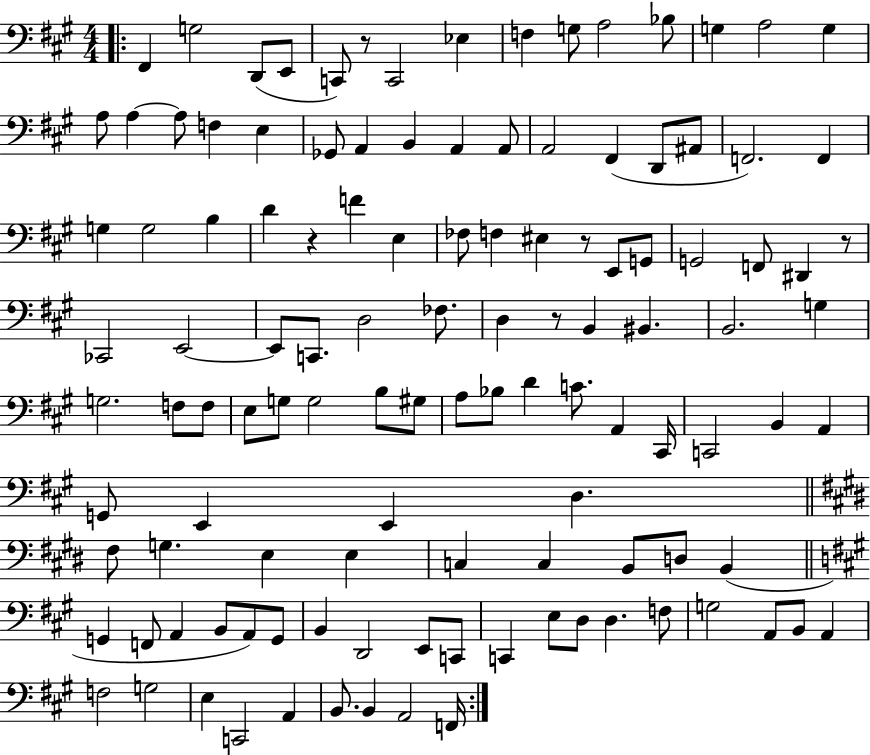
{
  \clef bass
  \numericTimeSignature
  \time 4/4
  \key a \major
  \repeat volta 2 { \bar ".|:" fis,4 g2 d,8( e,8 | c,8) r8 c,2 ees4 | f4 g8 a2 bes8 | g4 a2 g4 | \break a8 a4~ a8 f4 e4 | ges,8 a,4 b,4 a,4 a,8 | a,2 fis,4( d,8 ais,8 | f,2.) f,4 | \break g4 g2 b4 | d'4 r4 f'4 e4 | fes8 f4 eis4 r8 e,8 g,8 | g,2 f,8 dis,4 r8 | \break ces,2 e,2~ | e,8 c,8. d2 fes8. | d4 r8 b,4 bis,4. | b,2. g4 | \break g2. f8 f8 | e8 g8 g2 b8 gis8 | a8 bes8 d'4 c'8. a,4 cis,16 | c,2 b,4 a,4 | \break g,8 e,4 e,4 d4. | \bar "||" \break \key e \major fis8 g4. e4 e4 | c4 c4 b,8 d8 b,4( | \bar "||" \break \key a \major g,4 f,8 a,4 b,8 a,8) g,8 | b,4 d,2 e,8 c,8 | c,4 e8 d8 d4. f8 | g2 a,8 b,8 a,4 | \break f2 g2 | e4 c,2 a,4 | b,8. b,4 a,2 f,16 | }
}